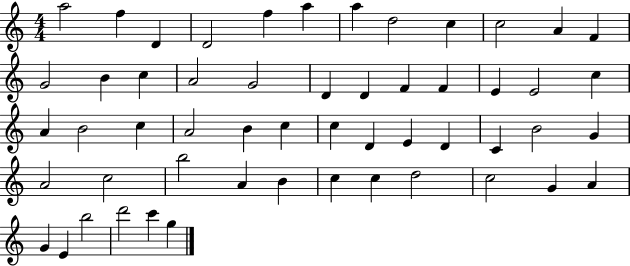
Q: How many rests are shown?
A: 0